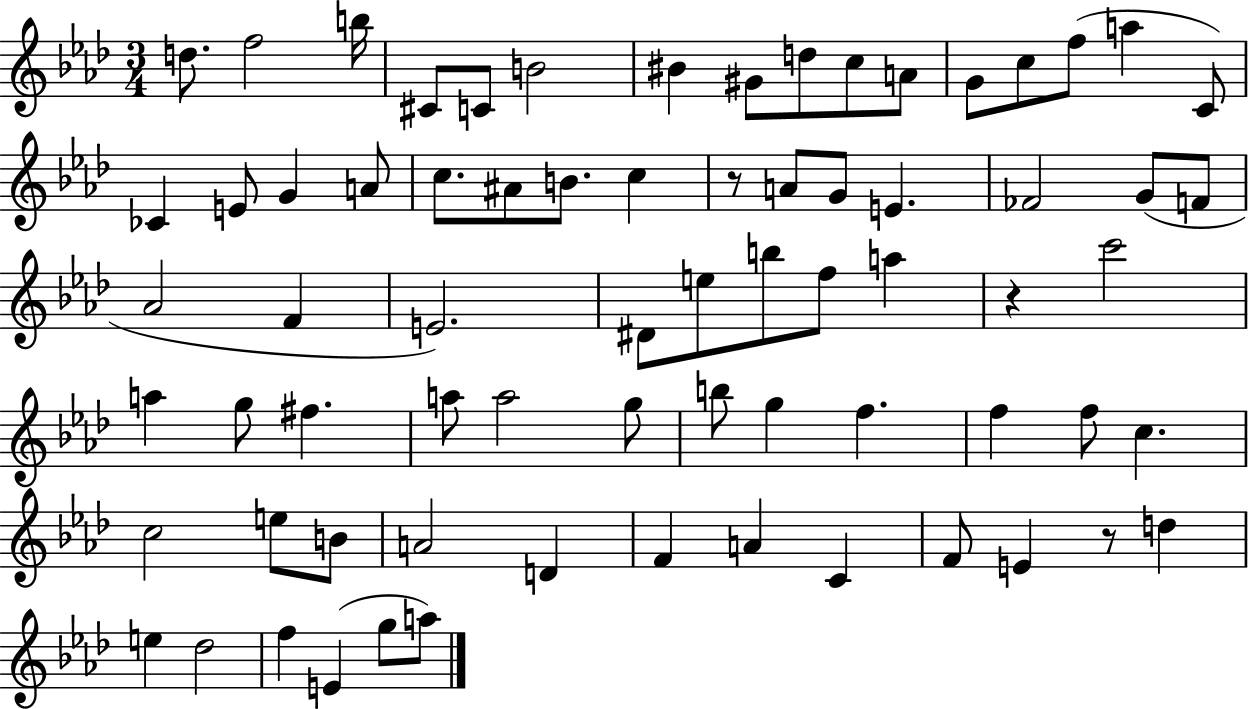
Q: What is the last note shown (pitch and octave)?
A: A5